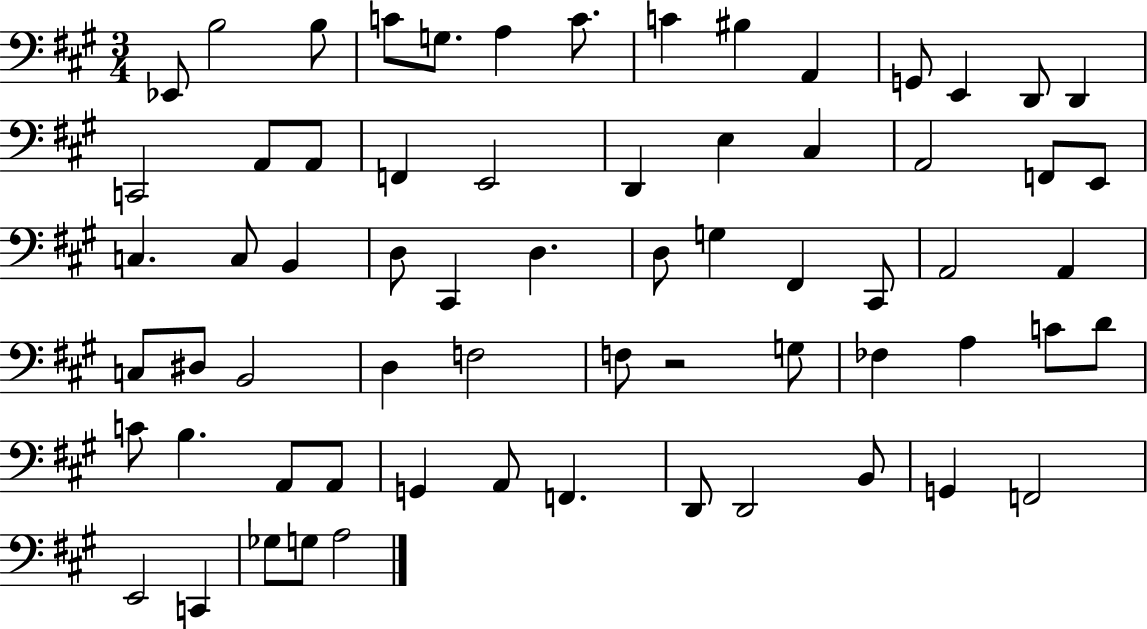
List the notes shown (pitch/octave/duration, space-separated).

Eb2/e B3/h B3/e C4/e G3/e. A3/q C4/e. C4/q B#3/q A2/q G2/e E2/q D2/e D2/q C2/h A2/e A2/e F2/q E2/h D2/q E3/q C#3/q A2/h F2/e E2/e C3/q. C3/e B2/q D3/e C#2/q D3/q. D3/e G3/q F#2/q C#2/e A2/h A2/q C3/e D#3/e B2/h D3/q F3/h F3/e R/h G3/e Fb3/q A3/q C4/e D4/e C4/e B3/q. A2/e A2/e G2/q A2/e F2/q. D2/e D2/h B2/e G2/q F2/h E2/h C2/q Gb3/e G3/e A3/h